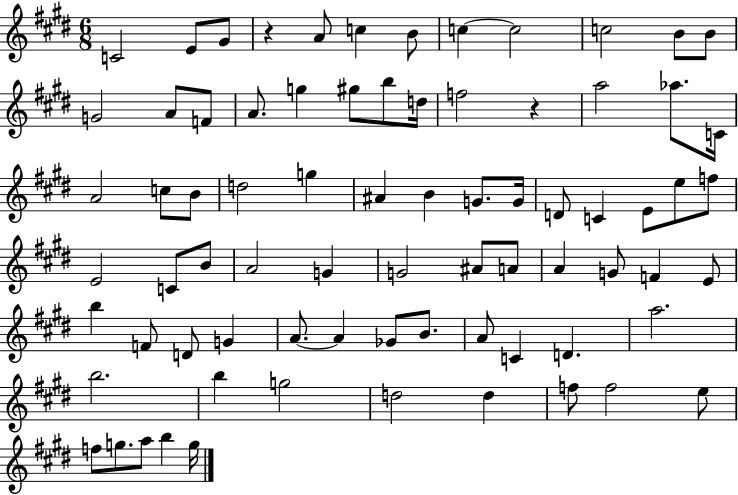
X:1
T:
M:6/8
L:1/8
K:E
=C4 E G | z2 A =c2 B | =c2- =c4 | =c4 B B |
=G4 A =F | A3/2 =g2 ^g b =d/2 | =f4 z2 | a4 _a3/2 =C/2 |
A4 =c B | =d4 =g2 | ^A2 B2 =G3/2 =G/2 | =D =C2 E e =f |
E4 =C B | A4 =G2 | =G4 ^A =A | A2 =G =F2 E |
b2 =F =D =G2 | A3/2- A2 _G B3/2 | A =C2 =D3 | a6 |
b6 | b2 =g4 | =d4 =d2 | =f =f4 e |
=f =g3/2 a b2 =g/2 |]